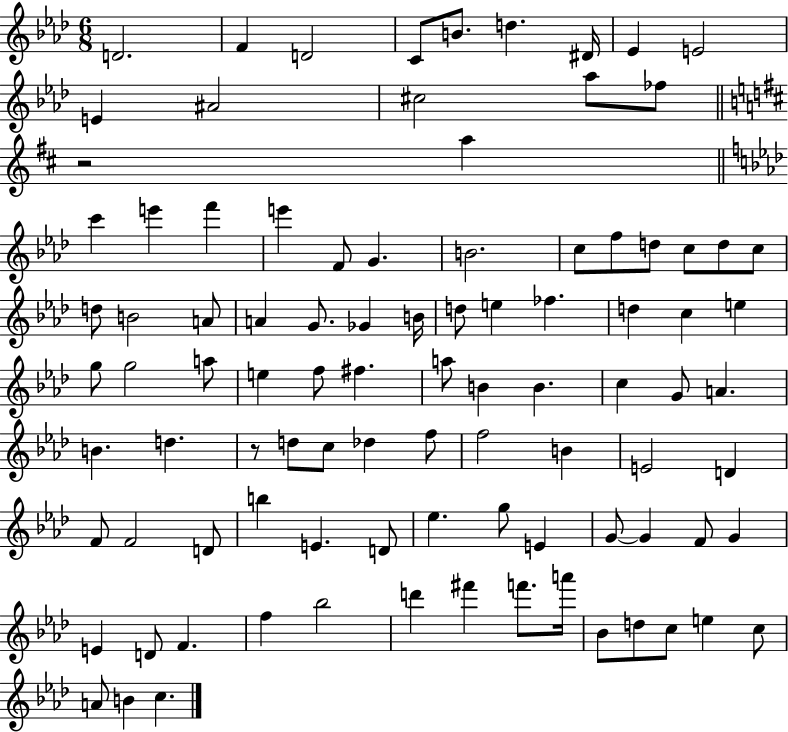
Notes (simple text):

D4/h. F4/q D4/h C4/e B4/e. D5/q. D#4/s Eb4/q E4/h E4/q A#4/h C#5/h Ab5/e Fb5/e R/h A5/q C6/q E6/q F6/q E6/q F4/e G4/q. B4/h. C5/e F5/e D5/e C5/e D5/e C5/e D5/e B4/h A4/e A4/q G4/e. Gb4/q B4/s D5/e E5/q Fb5/q. D5/q C5/q E5/q G5/e G5/h A5/e E5/q F5/e F#5/q. A5/e B4/q B4/q. C5/q G4/e A4/q. B4/q. D5/q. R/e D5/e C5/e Db5/q F5/e F5/h B4/q E4/h D4/q F4/e F4/h D4/e B5/q E4/q. D4/e Eb5/q. G5/e E4/q G4/e G4/q F4/e G4/q E4/q D4/e F4/q. F5/q Bb5/h D6/q F#6/q F6/e. A6/s Bb4/e D5/e C5/e E5/q C5/e A4/e B4/q C5/q.